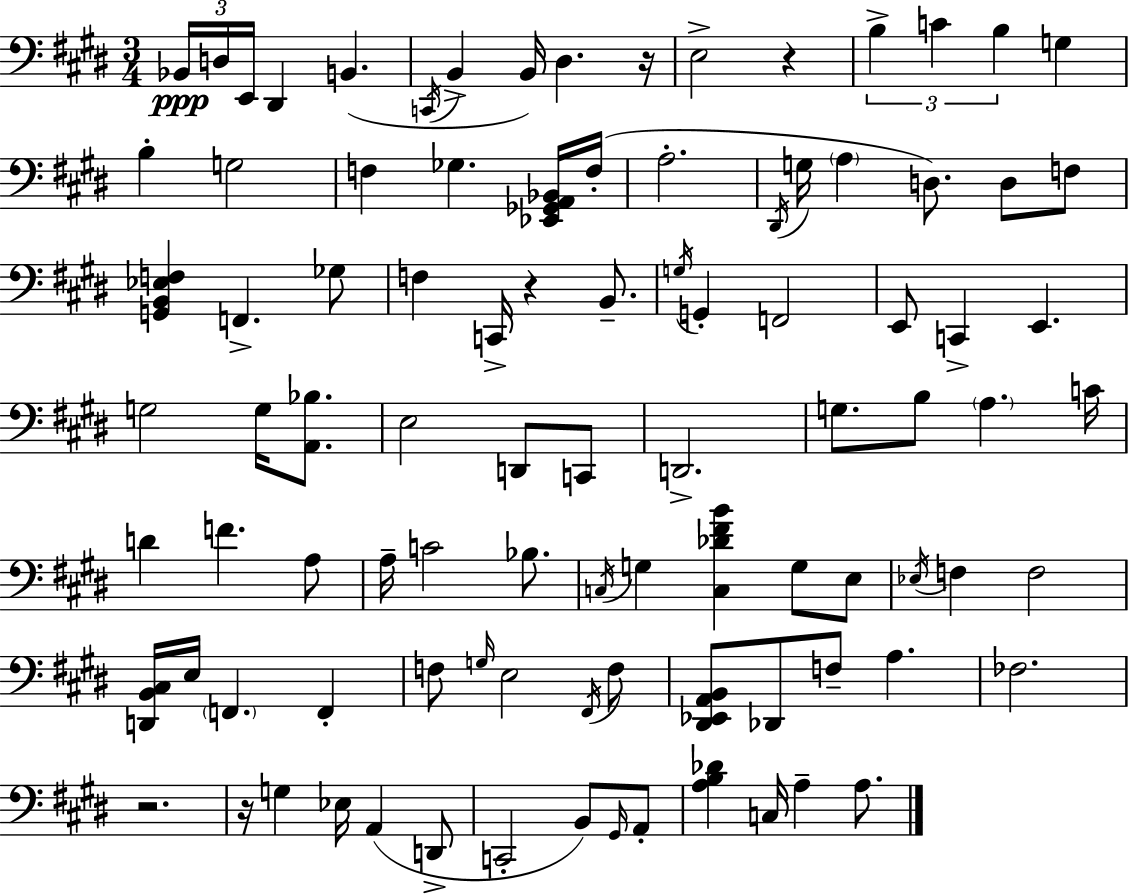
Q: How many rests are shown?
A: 5